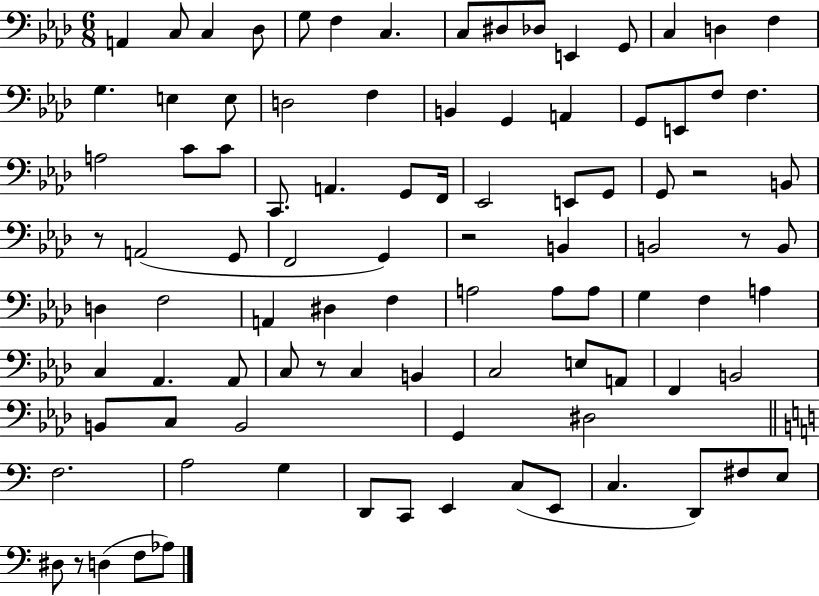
A2/q C3/e C3/q Db3/e G3/e F3/q C3/q. C3/e D#3/e Db3/e E2/q G2/e C3/q D3/q F3/q G3/q. E3/q E3/e D3/h F3/q B2/q G2/q A2/q G2/e E2/e F3/e F3/q. A3/h C4/e C4/e C2/e. A2/q. G2/e F2/s Eb2/h E2/e G2/e G2/e R/h B2/e R/e A2/h G2/e F2/h G2/q R/h B2/q B2/h R/e B2/e D3/q F3/h A2/q D#3/q F3/q A3/h A3/e A3/e G3/q F3/q A3/q C3/q Ab2/q. Ab2/e C3/e R/e C3/q B2/q C3/h E3/e A2/e F2/q B2/h B2/e C3/e B2/h G2/q D#3/h F3/h. A3/h G3/q D2/e C2/e E2/q C3/e E2/e C3/q. D2/e F#3/e E3/e D#3/e R/e D3/q F3/e Ab3/e